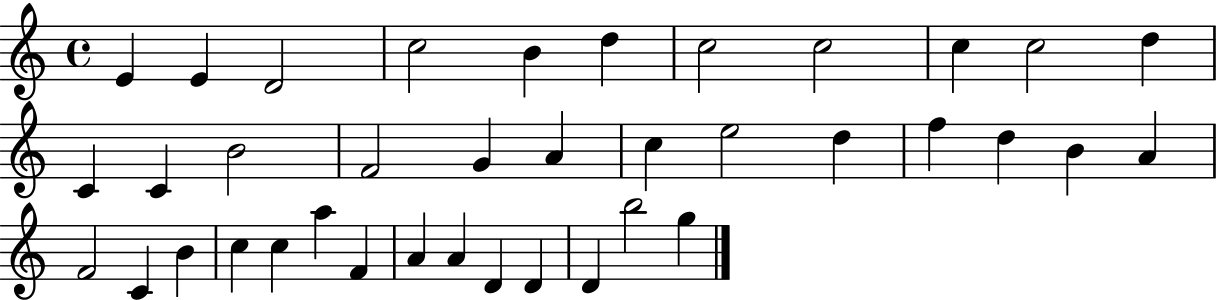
E4/q E4/q D4/h C5/h B4/q D5/q C5/h C5/h C5/q C5/h D5/q C4/q C4/q B4/h F4/h G4/q A4/q C5/q E5/h D5/q F5/q D5/q B4/q A4/q F4/h C4/q B4/q C5/q C5/q A5/q F4/q A4/q A4/q D4/q D4/q D4/q B5/h G5/q